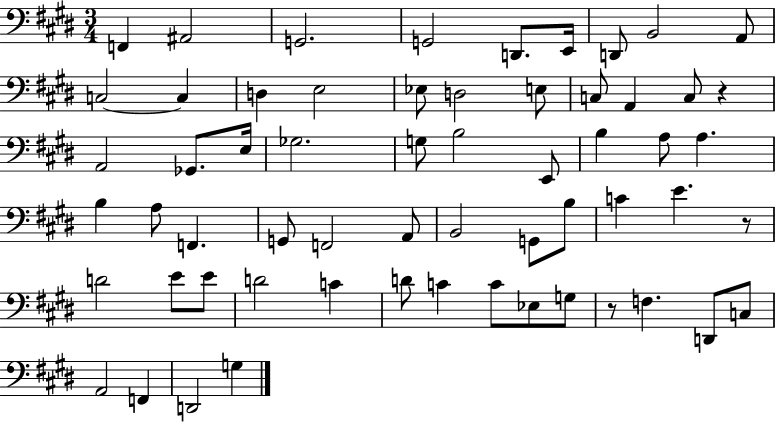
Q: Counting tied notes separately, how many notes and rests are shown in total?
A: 60